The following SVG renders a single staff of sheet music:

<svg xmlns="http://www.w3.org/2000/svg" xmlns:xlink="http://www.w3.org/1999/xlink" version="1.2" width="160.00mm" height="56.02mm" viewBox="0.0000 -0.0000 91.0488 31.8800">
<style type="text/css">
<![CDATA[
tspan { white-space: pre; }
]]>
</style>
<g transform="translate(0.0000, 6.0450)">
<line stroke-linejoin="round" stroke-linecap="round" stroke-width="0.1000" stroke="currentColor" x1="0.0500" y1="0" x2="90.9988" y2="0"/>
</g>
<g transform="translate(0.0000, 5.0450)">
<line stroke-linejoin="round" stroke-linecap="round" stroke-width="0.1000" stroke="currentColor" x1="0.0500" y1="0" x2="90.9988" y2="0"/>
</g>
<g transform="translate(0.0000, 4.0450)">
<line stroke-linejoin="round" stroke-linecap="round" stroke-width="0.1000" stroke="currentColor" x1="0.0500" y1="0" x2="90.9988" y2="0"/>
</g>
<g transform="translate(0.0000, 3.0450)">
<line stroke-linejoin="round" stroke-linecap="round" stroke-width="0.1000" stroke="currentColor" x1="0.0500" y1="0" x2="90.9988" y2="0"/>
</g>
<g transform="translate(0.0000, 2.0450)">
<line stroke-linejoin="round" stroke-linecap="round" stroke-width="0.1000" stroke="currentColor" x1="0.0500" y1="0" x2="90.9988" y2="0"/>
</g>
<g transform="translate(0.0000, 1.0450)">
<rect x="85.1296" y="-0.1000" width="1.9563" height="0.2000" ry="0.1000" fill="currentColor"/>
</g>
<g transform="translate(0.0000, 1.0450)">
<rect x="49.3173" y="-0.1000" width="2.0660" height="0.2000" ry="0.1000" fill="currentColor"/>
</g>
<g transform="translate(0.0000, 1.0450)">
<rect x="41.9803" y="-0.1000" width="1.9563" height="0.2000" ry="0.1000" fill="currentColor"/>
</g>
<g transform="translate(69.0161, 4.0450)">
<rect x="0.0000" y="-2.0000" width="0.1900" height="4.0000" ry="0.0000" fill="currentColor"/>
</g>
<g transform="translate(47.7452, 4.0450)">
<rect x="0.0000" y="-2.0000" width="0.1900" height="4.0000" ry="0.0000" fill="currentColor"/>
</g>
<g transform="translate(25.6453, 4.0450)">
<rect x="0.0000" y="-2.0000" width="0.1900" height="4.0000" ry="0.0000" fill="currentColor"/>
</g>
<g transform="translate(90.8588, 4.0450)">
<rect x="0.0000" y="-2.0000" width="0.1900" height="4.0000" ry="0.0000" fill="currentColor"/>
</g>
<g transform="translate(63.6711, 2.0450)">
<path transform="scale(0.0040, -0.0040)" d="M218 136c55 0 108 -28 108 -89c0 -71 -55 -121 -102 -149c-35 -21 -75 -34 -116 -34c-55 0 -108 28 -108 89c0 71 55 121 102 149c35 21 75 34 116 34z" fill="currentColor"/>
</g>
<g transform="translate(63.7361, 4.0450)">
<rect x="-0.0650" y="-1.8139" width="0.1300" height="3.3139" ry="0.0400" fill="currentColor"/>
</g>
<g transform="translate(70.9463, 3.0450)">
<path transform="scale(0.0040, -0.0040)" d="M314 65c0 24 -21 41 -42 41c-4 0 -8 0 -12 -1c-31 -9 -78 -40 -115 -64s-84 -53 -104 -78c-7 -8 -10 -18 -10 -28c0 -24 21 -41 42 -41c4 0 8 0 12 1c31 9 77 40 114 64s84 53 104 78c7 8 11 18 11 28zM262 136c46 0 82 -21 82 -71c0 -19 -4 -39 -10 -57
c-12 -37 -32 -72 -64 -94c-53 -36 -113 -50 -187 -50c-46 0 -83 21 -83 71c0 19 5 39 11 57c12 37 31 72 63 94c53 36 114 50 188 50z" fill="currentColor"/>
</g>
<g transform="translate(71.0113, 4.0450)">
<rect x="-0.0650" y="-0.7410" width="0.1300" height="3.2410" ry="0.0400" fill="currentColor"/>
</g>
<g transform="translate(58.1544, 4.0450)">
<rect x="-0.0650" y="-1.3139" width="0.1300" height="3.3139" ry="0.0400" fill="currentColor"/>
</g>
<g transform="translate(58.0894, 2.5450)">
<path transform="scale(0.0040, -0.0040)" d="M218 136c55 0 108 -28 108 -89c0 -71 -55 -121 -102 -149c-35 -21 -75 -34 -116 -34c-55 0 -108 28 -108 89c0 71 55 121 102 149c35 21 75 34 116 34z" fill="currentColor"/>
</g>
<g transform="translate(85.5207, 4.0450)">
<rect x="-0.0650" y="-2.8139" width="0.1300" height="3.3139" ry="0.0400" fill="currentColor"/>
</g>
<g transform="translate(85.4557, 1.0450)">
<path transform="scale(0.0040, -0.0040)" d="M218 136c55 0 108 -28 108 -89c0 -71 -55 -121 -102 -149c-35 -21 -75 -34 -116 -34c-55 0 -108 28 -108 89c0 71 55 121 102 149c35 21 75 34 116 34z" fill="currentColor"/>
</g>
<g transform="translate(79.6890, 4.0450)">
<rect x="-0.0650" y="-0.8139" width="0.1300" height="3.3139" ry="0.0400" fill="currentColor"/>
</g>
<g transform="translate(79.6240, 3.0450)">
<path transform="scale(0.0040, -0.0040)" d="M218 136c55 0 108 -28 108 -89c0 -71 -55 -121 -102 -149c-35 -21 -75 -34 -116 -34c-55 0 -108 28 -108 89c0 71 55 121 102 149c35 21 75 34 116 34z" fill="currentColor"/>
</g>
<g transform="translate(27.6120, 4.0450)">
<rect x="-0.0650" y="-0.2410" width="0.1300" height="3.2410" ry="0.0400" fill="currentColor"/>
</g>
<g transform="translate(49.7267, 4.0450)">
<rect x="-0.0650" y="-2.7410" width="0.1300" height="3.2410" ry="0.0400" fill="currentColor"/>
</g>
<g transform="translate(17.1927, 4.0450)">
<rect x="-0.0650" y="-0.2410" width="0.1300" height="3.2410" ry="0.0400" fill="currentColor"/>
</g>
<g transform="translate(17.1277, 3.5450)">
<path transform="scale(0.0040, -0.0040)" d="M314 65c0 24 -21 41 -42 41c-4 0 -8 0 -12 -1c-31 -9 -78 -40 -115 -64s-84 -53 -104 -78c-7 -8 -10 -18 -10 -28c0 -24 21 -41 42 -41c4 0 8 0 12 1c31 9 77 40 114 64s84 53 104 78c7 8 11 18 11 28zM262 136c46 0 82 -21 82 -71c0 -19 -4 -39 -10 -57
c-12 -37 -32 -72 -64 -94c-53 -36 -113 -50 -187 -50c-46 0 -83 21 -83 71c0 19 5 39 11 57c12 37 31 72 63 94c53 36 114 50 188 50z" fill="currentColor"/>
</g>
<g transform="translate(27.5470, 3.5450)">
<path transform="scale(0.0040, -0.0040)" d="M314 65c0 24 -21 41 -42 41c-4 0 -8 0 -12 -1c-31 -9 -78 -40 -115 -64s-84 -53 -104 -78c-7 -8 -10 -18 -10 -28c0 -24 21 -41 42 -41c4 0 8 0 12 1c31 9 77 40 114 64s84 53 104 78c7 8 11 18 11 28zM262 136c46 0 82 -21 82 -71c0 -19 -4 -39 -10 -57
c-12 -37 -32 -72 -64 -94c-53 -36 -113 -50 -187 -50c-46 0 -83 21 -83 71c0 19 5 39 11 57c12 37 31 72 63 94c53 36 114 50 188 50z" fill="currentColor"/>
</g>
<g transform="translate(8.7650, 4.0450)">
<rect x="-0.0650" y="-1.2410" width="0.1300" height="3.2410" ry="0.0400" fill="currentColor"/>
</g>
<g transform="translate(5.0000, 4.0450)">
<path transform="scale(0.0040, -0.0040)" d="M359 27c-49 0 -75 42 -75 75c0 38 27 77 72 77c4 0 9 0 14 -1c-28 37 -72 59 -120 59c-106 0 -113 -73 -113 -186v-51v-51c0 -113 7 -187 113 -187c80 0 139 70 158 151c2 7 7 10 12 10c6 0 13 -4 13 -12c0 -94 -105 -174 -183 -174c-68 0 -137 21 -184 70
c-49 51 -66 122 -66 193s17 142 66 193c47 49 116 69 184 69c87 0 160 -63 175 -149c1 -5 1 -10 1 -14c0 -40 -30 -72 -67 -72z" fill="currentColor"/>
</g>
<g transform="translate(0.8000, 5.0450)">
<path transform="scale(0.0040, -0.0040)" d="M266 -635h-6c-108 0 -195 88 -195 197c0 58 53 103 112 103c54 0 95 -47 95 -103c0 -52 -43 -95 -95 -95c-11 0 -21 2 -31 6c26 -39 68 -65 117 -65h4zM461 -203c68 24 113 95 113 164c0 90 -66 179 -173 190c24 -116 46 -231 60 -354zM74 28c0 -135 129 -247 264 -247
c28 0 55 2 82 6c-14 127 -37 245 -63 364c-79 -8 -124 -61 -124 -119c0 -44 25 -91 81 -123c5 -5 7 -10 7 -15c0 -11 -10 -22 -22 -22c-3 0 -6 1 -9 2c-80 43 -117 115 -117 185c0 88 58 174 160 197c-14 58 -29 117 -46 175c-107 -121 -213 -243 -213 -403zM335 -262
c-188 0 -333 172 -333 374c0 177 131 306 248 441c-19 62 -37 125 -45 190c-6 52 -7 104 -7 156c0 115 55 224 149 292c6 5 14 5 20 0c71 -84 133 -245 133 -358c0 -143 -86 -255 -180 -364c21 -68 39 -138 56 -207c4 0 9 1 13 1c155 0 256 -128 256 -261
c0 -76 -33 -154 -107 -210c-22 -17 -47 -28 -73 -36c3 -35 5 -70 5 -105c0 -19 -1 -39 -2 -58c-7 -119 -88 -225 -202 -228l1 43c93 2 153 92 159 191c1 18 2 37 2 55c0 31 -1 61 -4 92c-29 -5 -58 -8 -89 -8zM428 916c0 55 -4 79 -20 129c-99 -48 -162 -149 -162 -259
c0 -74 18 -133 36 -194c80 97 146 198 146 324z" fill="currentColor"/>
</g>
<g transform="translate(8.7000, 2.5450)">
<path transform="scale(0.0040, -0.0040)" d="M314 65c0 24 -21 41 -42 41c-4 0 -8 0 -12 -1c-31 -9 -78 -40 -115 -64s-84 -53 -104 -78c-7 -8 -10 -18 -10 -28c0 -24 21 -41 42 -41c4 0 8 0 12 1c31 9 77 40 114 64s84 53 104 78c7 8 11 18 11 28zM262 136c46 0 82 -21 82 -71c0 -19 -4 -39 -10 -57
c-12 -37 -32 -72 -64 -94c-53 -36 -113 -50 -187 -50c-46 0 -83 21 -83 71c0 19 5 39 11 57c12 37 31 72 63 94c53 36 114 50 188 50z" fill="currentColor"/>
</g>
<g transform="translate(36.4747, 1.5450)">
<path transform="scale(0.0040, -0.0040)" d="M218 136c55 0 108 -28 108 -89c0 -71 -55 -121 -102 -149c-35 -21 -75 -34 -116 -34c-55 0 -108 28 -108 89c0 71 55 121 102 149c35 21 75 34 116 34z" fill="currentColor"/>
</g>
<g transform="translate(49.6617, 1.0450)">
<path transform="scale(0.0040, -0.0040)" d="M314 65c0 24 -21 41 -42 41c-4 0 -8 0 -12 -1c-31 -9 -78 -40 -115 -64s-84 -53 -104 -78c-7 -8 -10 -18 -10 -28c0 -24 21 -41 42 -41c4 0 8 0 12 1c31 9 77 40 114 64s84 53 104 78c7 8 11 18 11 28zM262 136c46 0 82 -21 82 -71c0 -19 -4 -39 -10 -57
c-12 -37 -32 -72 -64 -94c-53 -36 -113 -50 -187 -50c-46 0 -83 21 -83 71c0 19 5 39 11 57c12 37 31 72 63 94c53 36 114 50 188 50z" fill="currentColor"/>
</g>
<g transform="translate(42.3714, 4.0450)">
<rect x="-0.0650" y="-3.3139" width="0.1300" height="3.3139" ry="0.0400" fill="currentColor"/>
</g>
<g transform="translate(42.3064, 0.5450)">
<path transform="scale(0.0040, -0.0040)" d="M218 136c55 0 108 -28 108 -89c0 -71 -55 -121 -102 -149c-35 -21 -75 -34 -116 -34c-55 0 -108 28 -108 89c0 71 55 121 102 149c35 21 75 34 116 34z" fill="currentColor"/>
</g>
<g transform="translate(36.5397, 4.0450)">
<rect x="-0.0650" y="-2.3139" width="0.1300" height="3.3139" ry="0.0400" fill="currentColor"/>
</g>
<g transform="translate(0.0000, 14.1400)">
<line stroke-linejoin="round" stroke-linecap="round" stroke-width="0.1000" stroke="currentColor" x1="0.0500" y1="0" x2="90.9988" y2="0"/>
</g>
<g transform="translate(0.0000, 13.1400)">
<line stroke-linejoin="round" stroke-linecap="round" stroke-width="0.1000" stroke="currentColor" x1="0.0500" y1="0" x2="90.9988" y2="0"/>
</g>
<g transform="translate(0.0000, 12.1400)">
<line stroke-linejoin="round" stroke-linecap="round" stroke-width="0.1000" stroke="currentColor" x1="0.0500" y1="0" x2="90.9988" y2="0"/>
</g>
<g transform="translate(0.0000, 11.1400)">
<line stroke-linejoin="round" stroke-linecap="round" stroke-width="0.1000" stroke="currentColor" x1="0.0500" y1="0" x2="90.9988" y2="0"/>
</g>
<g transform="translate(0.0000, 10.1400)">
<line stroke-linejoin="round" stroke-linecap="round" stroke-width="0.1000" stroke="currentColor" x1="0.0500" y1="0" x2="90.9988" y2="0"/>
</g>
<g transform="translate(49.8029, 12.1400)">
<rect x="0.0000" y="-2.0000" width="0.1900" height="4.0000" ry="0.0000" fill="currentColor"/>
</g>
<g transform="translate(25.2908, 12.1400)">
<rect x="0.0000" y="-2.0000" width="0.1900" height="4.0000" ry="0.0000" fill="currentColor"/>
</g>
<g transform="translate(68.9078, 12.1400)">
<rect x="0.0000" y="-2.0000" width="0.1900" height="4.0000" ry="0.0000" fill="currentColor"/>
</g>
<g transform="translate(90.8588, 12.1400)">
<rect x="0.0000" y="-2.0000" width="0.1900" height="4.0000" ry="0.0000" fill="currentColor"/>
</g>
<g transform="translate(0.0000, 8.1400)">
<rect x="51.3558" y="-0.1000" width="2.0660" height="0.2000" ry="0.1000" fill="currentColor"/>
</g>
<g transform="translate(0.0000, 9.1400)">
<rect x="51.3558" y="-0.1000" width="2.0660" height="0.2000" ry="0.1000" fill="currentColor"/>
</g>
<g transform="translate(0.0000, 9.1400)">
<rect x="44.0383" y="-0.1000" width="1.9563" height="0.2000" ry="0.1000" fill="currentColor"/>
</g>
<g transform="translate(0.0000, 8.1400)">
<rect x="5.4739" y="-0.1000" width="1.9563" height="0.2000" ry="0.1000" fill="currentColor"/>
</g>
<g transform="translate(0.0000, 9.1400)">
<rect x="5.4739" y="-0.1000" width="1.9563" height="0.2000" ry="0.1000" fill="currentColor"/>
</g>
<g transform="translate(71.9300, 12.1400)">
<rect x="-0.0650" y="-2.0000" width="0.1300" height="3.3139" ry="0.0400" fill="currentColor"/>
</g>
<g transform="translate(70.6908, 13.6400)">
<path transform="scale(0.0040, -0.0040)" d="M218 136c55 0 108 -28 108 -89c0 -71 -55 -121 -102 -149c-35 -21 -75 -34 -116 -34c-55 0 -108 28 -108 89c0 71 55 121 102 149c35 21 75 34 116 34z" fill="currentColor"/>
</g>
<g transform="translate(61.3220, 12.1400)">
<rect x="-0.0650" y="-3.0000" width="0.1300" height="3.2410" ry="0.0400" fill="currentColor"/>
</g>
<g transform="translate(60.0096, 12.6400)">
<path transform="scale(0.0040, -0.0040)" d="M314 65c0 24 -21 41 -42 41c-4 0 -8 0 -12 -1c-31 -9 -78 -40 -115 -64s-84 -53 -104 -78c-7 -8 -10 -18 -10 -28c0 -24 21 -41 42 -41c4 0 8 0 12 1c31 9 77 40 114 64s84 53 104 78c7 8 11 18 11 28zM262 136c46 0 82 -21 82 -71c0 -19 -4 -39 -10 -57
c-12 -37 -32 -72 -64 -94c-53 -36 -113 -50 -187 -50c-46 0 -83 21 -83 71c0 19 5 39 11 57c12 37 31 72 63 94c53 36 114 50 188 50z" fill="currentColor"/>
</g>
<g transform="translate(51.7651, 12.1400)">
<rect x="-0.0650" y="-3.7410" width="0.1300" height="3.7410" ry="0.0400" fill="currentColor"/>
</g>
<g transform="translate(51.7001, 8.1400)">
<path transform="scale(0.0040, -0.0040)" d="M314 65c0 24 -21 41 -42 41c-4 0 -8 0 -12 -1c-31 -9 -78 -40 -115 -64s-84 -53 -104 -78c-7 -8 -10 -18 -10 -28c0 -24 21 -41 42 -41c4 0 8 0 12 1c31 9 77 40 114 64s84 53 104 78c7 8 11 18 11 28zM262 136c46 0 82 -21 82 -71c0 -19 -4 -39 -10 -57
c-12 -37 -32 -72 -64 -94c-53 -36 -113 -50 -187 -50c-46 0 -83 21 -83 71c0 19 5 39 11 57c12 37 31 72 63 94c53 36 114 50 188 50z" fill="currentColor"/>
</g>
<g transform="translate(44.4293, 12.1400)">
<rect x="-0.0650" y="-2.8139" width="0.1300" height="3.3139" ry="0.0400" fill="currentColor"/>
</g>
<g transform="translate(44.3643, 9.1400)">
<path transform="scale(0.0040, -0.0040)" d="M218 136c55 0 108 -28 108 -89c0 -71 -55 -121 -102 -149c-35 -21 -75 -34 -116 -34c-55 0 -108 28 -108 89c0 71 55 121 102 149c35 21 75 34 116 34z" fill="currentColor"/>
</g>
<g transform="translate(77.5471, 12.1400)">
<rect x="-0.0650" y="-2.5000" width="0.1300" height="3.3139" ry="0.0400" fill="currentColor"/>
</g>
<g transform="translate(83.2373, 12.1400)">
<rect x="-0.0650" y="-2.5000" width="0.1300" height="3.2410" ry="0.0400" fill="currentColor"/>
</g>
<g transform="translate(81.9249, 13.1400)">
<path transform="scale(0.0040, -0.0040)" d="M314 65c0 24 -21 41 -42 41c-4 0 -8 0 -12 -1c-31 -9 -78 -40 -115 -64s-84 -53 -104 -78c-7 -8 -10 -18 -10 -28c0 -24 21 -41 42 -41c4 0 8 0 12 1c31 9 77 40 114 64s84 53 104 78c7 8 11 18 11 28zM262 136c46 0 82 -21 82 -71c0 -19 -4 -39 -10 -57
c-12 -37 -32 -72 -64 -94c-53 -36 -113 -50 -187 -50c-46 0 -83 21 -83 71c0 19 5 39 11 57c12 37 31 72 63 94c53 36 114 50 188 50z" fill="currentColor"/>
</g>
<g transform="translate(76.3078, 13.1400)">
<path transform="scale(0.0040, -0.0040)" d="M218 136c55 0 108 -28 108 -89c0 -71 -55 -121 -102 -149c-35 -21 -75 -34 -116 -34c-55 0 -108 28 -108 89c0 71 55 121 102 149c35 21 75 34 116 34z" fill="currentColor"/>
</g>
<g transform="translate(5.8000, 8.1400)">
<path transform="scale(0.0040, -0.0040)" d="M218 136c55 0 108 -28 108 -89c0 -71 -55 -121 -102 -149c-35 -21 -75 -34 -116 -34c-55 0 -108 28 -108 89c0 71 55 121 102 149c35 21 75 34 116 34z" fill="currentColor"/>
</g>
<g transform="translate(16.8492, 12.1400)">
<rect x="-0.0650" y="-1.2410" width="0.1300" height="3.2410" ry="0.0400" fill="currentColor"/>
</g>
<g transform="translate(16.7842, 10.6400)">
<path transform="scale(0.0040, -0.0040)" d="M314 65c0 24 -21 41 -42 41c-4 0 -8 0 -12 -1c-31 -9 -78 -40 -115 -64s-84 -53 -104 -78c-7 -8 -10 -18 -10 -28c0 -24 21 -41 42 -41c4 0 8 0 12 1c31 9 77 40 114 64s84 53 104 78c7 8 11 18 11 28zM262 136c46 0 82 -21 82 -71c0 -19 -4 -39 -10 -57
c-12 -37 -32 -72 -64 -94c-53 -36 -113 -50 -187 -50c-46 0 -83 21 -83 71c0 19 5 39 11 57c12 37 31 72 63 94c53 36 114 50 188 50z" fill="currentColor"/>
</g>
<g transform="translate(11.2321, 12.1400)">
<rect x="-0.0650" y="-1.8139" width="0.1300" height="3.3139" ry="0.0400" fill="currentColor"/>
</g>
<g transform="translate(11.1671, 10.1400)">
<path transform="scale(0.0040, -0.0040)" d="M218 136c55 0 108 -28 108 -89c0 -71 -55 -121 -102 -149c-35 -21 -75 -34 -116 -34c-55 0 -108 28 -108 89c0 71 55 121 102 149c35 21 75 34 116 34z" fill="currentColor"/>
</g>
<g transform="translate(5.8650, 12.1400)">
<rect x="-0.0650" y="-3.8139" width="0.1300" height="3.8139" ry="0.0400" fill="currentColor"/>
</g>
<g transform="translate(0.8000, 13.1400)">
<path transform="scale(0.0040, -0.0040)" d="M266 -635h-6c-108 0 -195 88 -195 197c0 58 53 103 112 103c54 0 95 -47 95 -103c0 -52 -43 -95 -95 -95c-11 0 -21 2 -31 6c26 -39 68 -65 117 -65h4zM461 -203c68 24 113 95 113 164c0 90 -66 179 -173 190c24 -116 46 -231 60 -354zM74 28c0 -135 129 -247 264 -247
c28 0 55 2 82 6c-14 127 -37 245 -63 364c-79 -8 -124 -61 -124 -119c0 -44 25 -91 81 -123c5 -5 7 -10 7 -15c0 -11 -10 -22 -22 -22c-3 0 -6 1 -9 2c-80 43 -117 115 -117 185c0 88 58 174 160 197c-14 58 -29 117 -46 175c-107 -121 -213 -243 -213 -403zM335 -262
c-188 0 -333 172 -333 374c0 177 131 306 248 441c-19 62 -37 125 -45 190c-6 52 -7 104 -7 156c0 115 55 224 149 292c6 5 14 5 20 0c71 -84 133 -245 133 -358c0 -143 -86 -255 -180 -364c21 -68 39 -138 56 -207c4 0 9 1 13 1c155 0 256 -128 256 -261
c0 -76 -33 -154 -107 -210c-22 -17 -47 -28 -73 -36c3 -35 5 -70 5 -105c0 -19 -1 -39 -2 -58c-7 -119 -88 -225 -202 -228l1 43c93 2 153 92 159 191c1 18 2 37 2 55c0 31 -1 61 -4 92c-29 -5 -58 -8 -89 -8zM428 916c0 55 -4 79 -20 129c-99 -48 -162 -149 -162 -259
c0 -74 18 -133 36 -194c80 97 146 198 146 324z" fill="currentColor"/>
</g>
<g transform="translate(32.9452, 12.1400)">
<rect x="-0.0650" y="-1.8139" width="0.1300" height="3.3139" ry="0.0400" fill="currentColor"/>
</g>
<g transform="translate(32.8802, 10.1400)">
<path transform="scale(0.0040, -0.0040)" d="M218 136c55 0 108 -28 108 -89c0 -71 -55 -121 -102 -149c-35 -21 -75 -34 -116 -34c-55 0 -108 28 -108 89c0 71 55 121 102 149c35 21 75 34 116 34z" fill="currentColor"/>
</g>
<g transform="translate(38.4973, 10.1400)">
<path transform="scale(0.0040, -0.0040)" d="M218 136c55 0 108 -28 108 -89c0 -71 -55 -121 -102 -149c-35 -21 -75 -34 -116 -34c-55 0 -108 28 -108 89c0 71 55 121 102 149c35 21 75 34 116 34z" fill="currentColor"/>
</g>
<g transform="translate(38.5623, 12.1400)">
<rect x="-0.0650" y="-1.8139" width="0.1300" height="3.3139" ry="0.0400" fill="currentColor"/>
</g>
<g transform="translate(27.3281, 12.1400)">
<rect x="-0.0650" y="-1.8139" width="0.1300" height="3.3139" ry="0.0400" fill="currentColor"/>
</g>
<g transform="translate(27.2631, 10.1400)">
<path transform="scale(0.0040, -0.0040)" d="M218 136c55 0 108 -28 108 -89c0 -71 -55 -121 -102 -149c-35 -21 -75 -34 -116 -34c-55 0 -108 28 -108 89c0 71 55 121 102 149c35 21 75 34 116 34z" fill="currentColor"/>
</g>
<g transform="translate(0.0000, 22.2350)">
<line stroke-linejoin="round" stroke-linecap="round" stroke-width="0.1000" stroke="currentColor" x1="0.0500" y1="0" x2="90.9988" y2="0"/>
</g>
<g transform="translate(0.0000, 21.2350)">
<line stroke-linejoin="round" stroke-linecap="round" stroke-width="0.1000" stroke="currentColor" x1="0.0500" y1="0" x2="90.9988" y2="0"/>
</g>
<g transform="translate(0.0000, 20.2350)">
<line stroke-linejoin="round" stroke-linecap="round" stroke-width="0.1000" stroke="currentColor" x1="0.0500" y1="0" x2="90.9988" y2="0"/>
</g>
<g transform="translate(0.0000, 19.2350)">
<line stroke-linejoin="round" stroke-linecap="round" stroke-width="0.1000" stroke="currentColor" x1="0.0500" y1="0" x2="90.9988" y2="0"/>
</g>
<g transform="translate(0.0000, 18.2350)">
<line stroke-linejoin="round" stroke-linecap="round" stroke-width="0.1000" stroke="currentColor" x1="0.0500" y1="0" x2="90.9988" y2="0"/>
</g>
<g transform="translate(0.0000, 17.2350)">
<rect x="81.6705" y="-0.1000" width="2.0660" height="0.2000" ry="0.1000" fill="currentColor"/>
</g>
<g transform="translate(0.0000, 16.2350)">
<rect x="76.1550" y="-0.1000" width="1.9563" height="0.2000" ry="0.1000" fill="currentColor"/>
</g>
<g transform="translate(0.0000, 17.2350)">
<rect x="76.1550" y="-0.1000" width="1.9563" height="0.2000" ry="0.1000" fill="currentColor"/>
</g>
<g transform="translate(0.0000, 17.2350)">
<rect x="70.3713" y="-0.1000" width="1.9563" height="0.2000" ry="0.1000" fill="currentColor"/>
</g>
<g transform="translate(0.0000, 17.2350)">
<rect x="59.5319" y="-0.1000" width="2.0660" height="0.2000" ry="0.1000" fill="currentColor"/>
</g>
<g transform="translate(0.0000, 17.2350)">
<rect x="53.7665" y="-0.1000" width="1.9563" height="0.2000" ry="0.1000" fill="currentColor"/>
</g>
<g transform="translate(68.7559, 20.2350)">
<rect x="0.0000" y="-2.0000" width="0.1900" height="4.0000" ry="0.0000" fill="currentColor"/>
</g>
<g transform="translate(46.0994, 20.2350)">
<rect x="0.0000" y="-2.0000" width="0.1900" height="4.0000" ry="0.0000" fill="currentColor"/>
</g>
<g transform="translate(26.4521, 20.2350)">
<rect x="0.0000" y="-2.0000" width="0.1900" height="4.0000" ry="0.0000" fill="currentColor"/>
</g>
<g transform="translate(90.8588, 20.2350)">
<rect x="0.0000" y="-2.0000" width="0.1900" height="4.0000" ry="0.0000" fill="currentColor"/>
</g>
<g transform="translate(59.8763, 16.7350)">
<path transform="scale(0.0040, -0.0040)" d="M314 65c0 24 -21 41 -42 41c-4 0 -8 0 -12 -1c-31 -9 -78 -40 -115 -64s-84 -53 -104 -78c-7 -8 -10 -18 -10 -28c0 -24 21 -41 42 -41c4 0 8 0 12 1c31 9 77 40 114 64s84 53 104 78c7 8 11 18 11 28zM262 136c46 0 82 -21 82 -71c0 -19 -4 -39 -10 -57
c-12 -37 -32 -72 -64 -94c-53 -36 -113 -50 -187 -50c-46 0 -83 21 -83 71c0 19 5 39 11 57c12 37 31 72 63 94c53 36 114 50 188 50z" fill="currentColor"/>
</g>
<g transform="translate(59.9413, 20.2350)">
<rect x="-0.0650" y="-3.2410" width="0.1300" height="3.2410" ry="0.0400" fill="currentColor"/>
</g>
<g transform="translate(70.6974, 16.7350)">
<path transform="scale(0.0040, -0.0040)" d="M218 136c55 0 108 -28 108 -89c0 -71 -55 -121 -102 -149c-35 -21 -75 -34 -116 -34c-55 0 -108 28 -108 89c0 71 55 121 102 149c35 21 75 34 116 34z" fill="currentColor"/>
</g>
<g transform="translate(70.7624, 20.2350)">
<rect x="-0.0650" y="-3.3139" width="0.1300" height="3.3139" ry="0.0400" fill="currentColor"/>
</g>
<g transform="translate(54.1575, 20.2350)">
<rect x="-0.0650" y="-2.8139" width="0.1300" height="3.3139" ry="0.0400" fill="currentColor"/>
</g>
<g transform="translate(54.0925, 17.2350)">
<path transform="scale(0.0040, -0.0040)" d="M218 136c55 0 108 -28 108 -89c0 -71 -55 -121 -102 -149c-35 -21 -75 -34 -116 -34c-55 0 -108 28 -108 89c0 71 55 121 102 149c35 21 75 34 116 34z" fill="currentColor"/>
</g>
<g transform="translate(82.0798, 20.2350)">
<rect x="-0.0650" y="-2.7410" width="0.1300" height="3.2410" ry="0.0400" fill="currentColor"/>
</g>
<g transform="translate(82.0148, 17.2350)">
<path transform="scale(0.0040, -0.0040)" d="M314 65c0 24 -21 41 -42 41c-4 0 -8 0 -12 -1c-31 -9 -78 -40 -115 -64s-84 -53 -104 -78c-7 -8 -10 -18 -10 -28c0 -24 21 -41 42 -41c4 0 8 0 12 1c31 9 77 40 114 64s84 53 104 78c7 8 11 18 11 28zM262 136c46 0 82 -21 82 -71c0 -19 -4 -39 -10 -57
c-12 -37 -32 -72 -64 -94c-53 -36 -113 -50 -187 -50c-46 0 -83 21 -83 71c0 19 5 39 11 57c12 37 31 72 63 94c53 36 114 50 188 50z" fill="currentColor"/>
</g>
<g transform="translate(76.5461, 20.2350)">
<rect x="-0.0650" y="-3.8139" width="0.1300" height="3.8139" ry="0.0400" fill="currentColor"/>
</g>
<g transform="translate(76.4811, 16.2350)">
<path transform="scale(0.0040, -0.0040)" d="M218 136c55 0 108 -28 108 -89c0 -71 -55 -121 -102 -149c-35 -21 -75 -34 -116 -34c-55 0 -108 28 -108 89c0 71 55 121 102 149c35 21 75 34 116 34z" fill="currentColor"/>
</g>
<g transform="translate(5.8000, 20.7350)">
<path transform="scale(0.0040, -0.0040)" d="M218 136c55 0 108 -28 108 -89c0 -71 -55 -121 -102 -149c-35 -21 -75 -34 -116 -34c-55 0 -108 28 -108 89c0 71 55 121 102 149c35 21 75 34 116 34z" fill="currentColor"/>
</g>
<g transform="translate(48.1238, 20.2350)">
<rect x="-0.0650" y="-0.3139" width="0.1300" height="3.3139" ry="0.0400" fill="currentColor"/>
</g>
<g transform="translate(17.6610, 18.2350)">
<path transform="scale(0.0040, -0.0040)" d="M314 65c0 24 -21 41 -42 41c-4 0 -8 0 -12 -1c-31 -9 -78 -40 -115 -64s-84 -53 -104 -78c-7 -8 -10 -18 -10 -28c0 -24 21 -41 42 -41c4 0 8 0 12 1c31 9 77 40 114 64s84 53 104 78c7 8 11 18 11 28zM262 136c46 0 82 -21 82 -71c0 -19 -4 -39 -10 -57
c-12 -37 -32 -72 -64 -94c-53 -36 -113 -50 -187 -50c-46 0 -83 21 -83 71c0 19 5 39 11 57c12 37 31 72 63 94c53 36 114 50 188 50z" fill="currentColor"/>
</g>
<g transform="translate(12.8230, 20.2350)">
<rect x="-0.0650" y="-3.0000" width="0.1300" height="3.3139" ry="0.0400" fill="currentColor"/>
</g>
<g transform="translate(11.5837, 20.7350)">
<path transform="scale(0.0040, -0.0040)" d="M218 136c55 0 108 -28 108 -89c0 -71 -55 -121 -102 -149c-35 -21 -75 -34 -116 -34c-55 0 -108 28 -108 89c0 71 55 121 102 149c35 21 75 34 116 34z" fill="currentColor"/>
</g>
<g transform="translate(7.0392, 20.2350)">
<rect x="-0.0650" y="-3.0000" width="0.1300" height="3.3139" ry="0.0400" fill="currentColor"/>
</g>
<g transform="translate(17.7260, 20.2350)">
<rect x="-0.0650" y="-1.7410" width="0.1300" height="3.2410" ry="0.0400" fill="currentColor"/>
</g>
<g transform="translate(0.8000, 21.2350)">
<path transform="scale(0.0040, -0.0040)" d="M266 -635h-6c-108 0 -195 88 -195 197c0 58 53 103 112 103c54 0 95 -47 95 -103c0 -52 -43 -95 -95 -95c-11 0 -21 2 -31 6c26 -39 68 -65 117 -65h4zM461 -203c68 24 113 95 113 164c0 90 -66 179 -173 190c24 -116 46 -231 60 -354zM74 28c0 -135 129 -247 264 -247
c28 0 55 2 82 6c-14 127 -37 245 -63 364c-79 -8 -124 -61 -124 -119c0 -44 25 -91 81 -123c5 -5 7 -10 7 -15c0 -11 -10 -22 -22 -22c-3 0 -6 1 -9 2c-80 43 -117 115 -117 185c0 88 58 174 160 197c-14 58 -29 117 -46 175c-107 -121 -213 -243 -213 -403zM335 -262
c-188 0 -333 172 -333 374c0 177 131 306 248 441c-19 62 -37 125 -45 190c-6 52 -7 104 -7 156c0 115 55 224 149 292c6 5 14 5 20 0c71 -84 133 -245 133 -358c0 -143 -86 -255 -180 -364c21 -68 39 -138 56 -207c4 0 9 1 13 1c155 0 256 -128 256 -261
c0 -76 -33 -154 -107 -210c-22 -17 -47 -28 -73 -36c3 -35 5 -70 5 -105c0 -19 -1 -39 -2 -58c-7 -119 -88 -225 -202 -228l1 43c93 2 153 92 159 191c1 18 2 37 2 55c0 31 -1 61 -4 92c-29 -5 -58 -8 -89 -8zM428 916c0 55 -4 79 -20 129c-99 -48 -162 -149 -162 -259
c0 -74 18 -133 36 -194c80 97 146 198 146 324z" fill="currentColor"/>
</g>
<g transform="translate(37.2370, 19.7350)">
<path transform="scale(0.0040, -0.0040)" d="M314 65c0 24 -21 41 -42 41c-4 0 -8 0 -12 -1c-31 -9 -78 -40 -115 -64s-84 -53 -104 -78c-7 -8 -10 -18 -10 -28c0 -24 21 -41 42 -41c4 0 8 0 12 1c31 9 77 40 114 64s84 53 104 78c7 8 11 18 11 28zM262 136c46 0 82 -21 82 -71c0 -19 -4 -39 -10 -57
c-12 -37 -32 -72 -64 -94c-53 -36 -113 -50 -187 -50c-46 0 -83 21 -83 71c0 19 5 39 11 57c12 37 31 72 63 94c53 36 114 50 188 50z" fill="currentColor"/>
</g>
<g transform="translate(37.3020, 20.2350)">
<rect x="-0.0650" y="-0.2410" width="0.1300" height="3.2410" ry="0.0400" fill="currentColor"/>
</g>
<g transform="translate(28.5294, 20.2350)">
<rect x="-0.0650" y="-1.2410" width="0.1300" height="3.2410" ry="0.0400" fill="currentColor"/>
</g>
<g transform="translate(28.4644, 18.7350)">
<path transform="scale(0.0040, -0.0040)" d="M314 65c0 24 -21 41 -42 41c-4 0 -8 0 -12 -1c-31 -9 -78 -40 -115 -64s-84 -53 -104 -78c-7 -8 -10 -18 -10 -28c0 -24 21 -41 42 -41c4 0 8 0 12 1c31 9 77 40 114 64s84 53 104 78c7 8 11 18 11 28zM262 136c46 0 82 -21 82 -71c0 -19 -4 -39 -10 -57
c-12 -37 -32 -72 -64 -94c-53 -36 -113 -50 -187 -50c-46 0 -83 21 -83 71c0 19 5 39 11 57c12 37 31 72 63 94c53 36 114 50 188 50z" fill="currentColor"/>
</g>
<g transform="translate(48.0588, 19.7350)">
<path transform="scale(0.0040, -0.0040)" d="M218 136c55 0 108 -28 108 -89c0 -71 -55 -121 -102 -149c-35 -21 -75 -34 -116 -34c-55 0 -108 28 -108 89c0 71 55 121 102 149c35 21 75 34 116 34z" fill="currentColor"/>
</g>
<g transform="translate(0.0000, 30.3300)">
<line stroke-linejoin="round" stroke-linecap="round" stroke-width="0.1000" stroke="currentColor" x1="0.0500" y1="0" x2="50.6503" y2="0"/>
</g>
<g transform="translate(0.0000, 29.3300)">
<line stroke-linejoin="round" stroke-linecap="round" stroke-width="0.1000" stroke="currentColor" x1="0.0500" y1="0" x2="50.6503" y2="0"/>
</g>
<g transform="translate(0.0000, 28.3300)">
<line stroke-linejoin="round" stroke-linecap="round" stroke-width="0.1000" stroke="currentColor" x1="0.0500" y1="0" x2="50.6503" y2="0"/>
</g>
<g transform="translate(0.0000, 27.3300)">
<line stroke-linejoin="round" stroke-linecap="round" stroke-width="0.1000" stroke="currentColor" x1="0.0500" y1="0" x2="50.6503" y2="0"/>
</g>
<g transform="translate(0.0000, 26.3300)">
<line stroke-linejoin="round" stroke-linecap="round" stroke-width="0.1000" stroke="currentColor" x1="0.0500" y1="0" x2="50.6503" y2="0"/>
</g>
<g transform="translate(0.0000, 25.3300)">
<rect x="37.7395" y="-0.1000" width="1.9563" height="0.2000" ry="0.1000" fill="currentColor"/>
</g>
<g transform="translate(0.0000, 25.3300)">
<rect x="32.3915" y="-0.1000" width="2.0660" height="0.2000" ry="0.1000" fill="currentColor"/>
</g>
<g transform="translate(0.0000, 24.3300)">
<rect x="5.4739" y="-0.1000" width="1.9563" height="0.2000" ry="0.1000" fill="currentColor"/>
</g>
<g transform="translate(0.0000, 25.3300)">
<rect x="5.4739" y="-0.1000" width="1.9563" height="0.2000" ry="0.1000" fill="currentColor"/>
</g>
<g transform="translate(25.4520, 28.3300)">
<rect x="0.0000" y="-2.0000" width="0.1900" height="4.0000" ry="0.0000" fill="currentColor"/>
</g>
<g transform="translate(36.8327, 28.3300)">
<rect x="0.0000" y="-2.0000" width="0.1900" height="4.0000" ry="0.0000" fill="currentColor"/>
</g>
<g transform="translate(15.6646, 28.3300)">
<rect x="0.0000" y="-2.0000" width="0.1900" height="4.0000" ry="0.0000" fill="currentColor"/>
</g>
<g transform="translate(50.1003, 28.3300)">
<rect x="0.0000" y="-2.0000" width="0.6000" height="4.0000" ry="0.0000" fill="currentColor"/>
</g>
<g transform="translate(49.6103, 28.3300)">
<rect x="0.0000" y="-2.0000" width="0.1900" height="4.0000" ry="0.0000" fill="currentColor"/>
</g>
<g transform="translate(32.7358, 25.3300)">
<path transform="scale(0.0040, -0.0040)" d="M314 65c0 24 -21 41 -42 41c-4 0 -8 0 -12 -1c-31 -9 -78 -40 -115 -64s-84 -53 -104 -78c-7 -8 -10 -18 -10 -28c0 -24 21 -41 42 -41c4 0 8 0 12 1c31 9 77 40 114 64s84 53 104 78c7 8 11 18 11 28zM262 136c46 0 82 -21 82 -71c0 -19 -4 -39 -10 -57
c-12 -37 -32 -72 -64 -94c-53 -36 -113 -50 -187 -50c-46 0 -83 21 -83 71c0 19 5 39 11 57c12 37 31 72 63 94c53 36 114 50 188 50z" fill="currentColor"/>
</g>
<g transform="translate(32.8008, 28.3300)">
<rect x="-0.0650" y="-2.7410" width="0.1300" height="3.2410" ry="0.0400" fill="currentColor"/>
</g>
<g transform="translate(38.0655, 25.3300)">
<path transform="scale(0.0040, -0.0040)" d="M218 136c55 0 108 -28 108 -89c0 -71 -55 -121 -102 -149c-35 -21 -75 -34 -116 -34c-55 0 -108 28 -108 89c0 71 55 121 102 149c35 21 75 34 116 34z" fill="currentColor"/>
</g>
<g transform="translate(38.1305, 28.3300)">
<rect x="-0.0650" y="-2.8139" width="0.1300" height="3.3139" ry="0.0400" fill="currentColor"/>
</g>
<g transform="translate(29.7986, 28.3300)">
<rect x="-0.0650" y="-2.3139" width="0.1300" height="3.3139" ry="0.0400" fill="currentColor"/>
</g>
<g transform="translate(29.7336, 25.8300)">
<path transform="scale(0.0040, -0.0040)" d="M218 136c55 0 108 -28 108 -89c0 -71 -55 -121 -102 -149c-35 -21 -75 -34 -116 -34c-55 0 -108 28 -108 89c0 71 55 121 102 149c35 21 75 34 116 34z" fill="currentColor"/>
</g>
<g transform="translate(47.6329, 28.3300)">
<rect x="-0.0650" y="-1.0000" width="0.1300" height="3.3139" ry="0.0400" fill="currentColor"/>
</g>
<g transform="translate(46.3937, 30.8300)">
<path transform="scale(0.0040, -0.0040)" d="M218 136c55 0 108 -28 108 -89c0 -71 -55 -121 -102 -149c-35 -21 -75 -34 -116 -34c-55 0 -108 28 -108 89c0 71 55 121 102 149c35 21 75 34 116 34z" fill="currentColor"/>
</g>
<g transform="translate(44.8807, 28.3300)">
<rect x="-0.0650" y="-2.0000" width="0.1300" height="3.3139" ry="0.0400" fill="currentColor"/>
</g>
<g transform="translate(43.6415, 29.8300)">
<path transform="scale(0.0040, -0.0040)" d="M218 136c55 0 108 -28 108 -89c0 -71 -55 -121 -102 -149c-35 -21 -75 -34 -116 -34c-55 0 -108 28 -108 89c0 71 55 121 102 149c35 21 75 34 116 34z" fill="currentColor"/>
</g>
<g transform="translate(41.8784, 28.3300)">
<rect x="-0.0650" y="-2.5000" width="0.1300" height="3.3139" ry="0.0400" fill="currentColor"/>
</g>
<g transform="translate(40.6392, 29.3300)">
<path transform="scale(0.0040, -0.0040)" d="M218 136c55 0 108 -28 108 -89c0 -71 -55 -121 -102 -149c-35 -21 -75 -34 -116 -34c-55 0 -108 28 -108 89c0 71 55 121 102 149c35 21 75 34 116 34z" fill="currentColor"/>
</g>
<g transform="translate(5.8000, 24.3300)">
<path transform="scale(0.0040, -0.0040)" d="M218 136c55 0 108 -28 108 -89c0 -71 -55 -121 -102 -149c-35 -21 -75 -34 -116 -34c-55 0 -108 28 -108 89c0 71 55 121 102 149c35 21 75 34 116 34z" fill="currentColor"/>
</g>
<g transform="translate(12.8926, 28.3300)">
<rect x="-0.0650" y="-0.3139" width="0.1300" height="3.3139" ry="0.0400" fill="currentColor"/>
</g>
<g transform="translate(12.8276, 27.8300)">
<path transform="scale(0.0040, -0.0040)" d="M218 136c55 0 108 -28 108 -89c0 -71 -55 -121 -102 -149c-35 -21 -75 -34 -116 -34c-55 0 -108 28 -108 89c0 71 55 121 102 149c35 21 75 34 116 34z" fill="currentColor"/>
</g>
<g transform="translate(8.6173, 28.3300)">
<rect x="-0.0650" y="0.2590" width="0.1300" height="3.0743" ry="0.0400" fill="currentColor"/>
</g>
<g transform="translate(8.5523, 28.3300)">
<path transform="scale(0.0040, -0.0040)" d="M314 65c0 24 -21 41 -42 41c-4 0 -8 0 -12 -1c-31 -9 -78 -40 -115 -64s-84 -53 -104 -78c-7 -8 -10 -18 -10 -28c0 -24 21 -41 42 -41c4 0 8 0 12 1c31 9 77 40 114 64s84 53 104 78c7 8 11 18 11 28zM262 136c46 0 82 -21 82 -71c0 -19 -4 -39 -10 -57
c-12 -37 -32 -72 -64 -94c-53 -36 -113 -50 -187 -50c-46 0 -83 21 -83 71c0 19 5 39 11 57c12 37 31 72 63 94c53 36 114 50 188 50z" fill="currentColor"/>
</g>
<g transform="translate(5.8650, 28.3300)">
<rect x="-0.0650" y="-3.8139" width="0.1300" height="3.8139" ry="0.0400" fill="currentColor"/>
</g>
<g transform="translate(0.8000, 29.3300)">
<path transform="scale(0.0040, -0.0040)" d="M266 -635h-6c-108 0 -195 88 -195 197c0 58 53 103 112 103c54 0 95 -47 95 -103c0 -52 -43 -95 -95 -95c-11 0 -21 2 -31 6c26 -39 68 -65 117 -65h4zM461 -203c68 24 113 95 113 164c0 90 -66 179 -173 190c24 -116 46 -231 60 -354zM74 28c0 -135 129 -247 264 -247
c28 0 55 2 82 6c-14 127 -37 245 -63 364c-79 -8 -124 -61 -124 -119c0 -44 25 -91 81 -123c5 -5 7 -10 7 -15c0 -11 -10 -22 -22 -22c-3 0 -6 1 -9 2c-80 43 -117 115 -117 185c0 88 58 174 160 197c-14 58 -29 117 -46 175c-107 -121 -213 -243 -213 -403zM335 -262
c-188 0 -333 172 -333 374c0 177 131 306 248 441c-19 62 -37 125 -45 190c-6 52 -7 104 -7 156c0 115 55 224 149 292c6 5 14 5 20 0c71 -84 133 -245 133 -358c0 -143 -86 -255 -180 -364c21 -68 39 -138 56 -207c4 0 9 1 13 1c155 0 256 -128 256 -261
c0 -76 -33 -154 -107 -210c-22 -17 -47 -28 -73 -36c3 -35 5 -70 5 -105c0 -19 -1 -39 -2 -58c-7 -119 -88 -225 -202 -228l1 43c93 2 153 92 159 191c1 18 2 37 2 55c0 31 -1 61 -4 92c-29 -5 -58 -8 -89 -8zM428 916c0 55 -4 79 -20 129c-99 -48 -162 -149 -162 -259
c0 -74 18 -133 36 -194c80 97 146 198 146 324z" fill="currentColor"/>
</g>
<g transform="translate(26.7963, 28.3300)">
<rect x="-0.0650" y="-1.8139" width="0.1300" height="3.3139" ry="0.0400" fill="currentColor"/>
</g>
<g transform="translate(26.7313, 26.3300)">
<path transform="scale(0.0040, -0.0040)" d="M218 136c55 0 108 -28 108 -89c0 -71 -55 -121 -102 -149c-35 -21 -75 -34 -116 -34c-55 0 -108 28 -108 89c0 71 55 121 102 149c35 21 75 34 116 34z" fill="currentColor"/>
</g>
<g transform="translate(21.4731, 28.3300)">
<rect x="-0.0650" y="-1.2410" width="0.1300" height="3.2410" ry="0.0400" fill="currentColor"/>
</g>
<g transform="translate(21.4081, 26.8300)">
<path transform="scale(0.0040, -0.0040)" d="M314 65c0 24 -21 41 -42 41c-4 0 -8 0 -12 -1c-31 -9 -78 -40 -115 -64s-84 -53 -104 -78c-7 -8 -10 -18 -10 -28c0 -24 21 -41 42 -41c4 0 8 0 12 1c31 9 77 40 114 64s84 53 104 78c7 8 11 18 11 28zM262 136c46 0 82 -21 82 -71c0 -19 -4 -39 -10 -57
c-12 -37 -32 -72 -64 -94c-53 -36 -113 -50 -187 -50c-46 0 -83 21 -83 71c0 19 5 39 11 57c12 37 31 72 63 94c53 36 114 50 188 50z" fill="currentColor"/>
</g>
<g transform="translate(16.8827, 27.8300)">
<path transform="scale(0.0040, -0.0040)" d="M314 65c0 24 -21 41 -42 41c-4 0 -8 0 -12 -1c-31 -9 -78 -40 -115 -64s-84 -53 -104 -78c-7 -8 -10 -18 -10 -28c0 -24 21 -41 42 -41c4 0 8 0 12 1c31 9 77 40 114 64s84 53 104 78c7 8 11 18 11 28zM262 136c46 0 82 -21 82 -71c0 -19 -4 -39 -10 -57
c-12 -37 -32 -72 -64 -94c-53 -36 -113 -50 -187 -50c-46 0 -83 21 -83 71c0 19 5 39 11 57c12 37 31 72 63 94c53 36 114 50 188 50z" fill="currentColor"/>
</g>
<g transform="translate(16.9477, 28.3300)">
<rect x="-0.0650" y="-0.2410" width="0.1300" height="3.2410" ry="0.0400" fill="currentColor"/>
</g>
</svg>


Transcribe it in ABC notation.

X:1
T:
M:C
L:1/8
K:C
e4 c4 | c4 g2 b2 | a4 e2 f2 | d4 d2 a2 |
c'2 f2 e4 | f2 f2 f2 a2 | c'4 A4 | F2 G2 G4 |
A2 A2 f4 | e4 c4 | c2 a2 b4 | b2 c'2 a4 |
c'2 B4 c2 | c4 e4 | f2 g2 a4 | a2 G2 F2 D2 |]